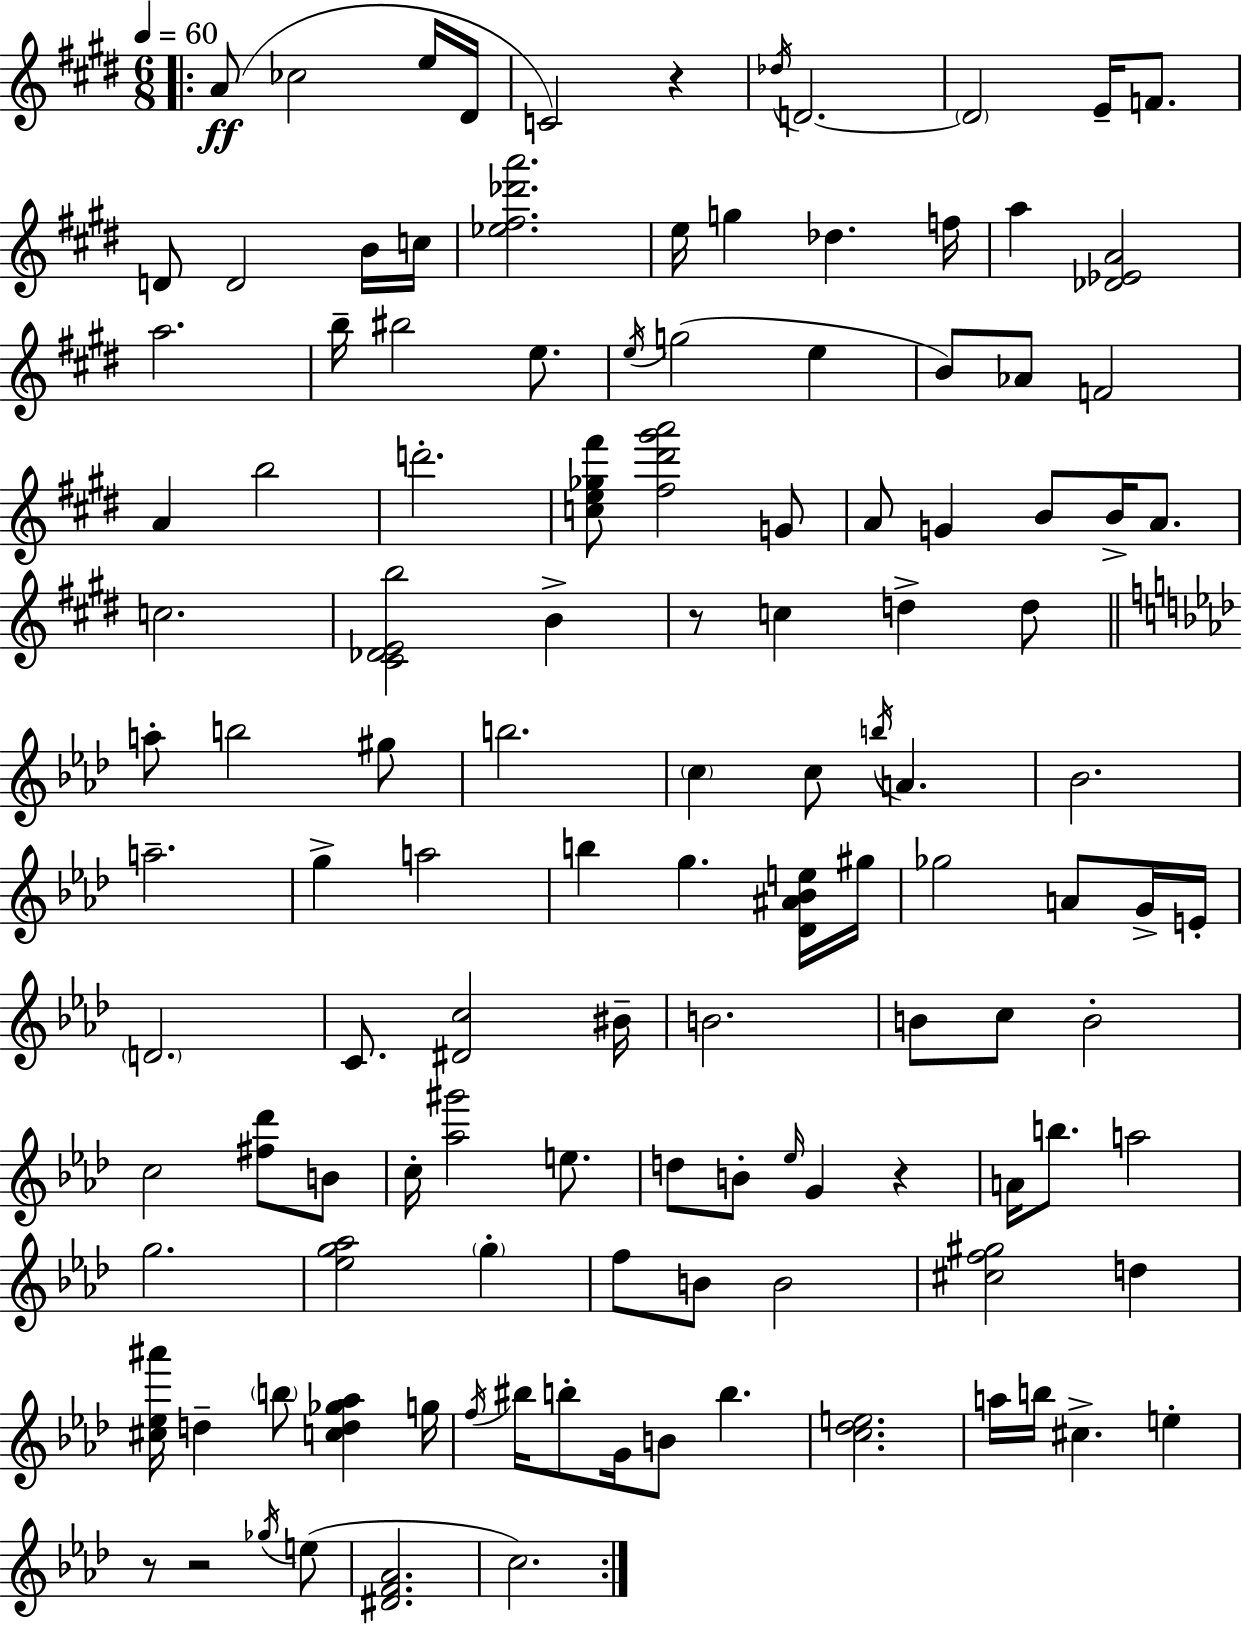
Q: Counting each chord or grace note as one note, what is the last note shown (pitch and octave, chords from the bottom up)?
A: C5